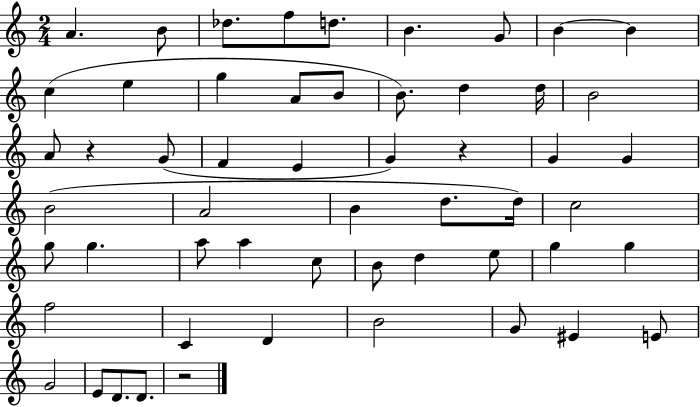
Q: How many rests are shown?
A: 3